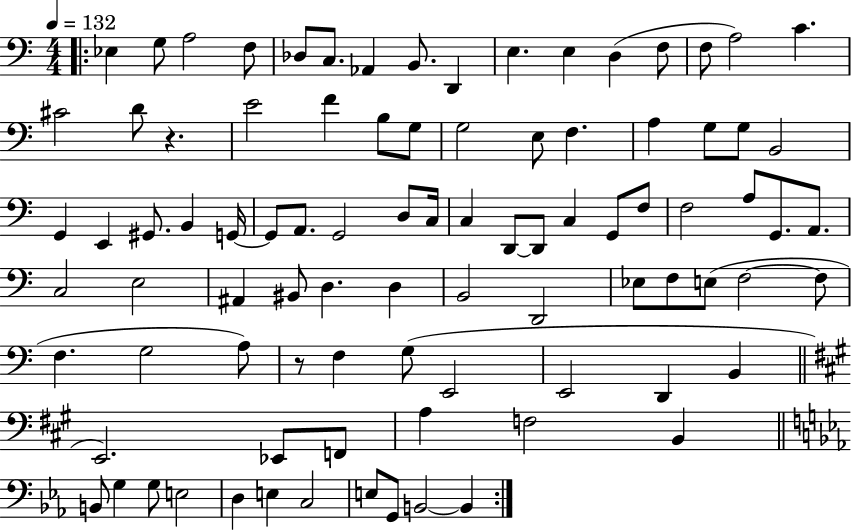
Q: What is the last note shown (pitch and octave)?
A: B2